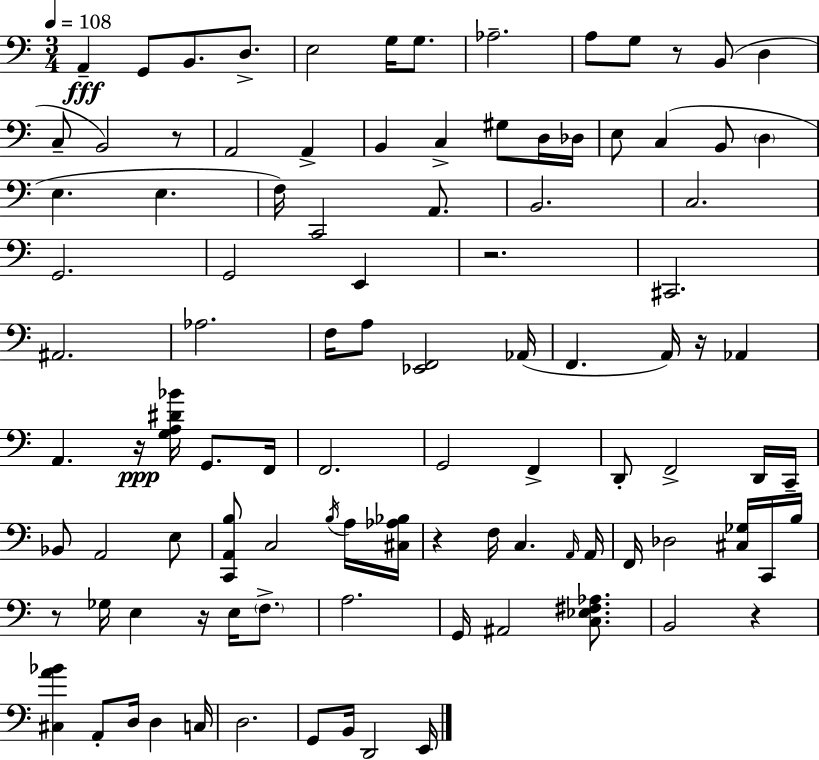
A2/q G2/e B2/e. D3/e. E3/h G3/s G3/e. Ab3/h. A3/e G3/e R/e B2/e D3/q C3/e B2/h R/e A2/h A2/q B2/q C3/q G#3/e D3/s Db3/s E3/e C3/q B2/e D3/q E3/q. E3/q. F3/s C2/h A2/e. B2/h. C3/h. G2/h. G2/h E2/q R/h. C#2/h. A#2/h. Ab3/h. F3/s A3/e [Eb2,F2]/h Ab2/s F2/q. A2/s R/s Ab2/q A2/q. R/s [G3,A3,D#4,Bb4]/s G2/e. F2/s F2/h. G2/h F2/q D2/e F2/h D2/s C2/s Bb2/e A2/h E3/e [C2,A2,B3]/e C3/h {B3/s} A3/s [C#3,Ab3,Bb3]/s R/q F3/s C3/q. {A2/s} A2/s F2/s Db3/h [C#3,Gb3]/s C2/s B3/s R/e Gb3/s E3/q R/s E3/s F3/e. A3/h. G2/s A#2/h [C3,Eb3,F#3,Ab3]/e. B2/h R/q [C#3,A4,Bb4]/q A2/e D3/s D3/q C3/s D3/h. G2/e B2/s D2/h E2/s